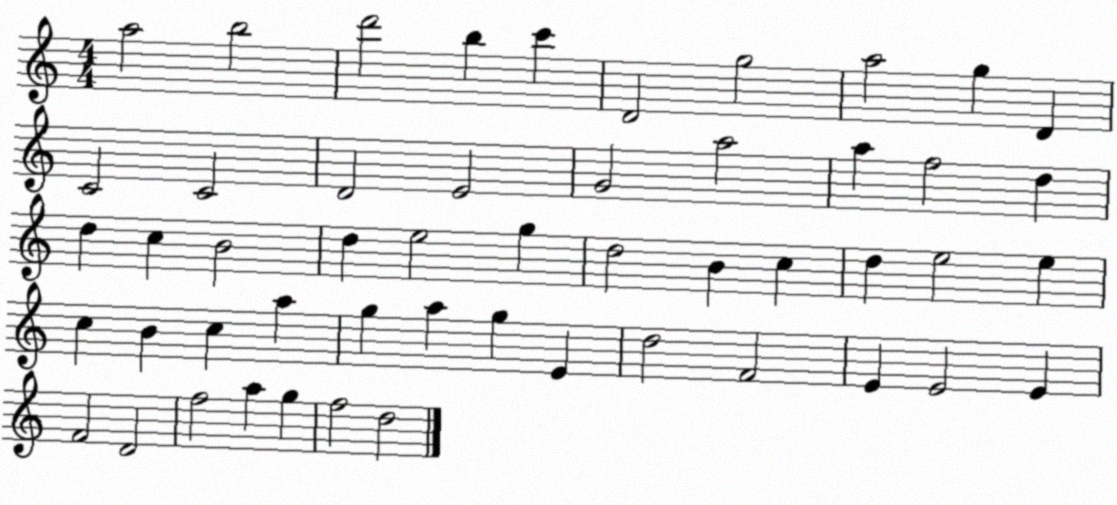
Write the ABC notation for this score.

X:1
T:
M:4/4
L:1/8
K:C
a4 b4 | d'4 b2 c'2 | D4 g4 | a4 g2 D2 |
C4 C4 | D4 E4 | G4 a4 | a2 f4 d2 |
d2 c2 B4 | d2 e4 g2 | d4 B2 c2 | d2 e4 e2 |
c2 B2 c2 a2 | g2 a2 g2 E2 | d4 F4 | E2 E4 E2 |
F4 D4 | f4 a2 g2 | f4 d4 |]